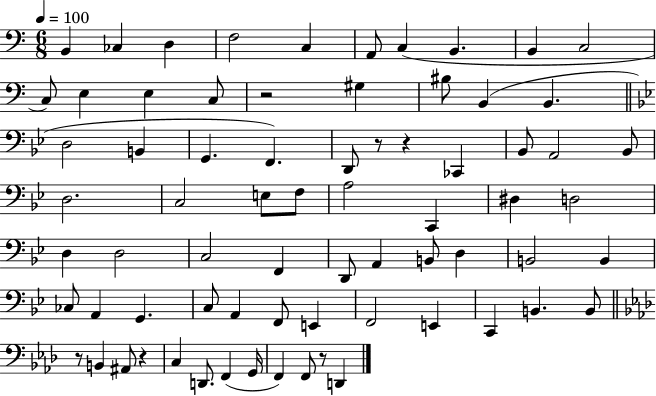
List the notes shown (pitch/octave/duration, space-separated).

B2/q Cb3/q D3/q F3/h C3/q A2/e C3/q B2/q. B2/q C3/h C3/e E3/q E3/q C3/e R/h G#3/q B#3/e B2/q B2/q. D3/h B2/q G2/q. F2/q. D2/e R/e R/q Cb2/q Bb2/e A2/h Bb2/e D3/h. C3/h E3/e F3/e A3/h C2/q D#3/q D3/h D3/q D3/h C3/h F2/q D2/e A2/q B2/e D3/q B2/h B2/q Cb3/e A2/q G2/q. C3/e A2/q F2/e E2/q F2/h E2/q C2/q B2/q. B2/e R/e B2/q A#2/e R/q C3/q D2/e. F2/q G2/s F2/q F2/e R/e D2/q